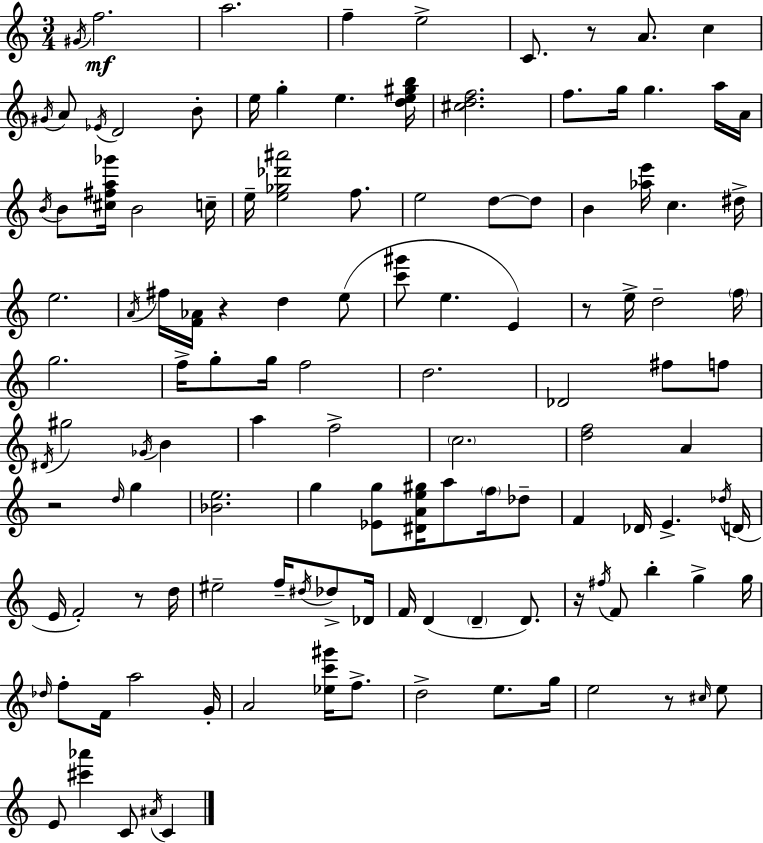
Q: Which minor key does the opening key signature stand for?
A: A minor